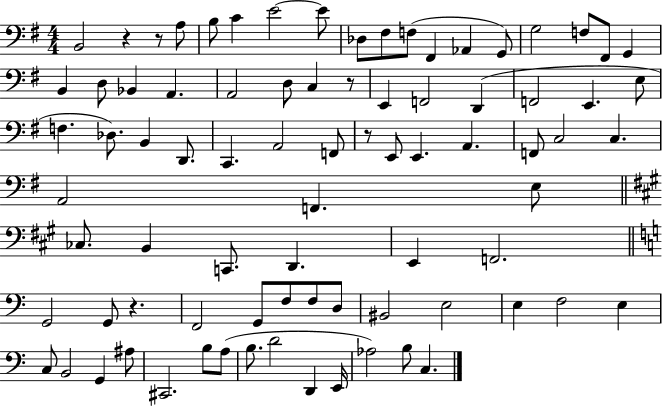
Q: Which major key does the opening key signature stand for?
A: G major